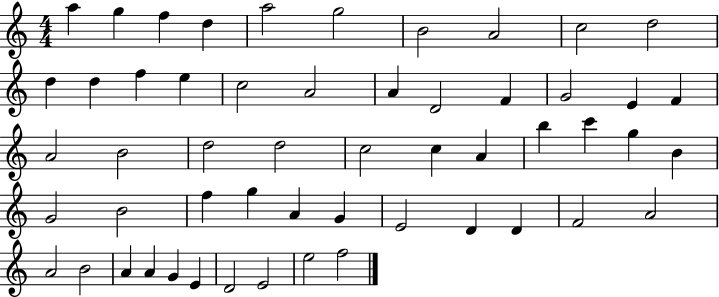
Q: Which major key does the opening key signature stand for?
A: C major